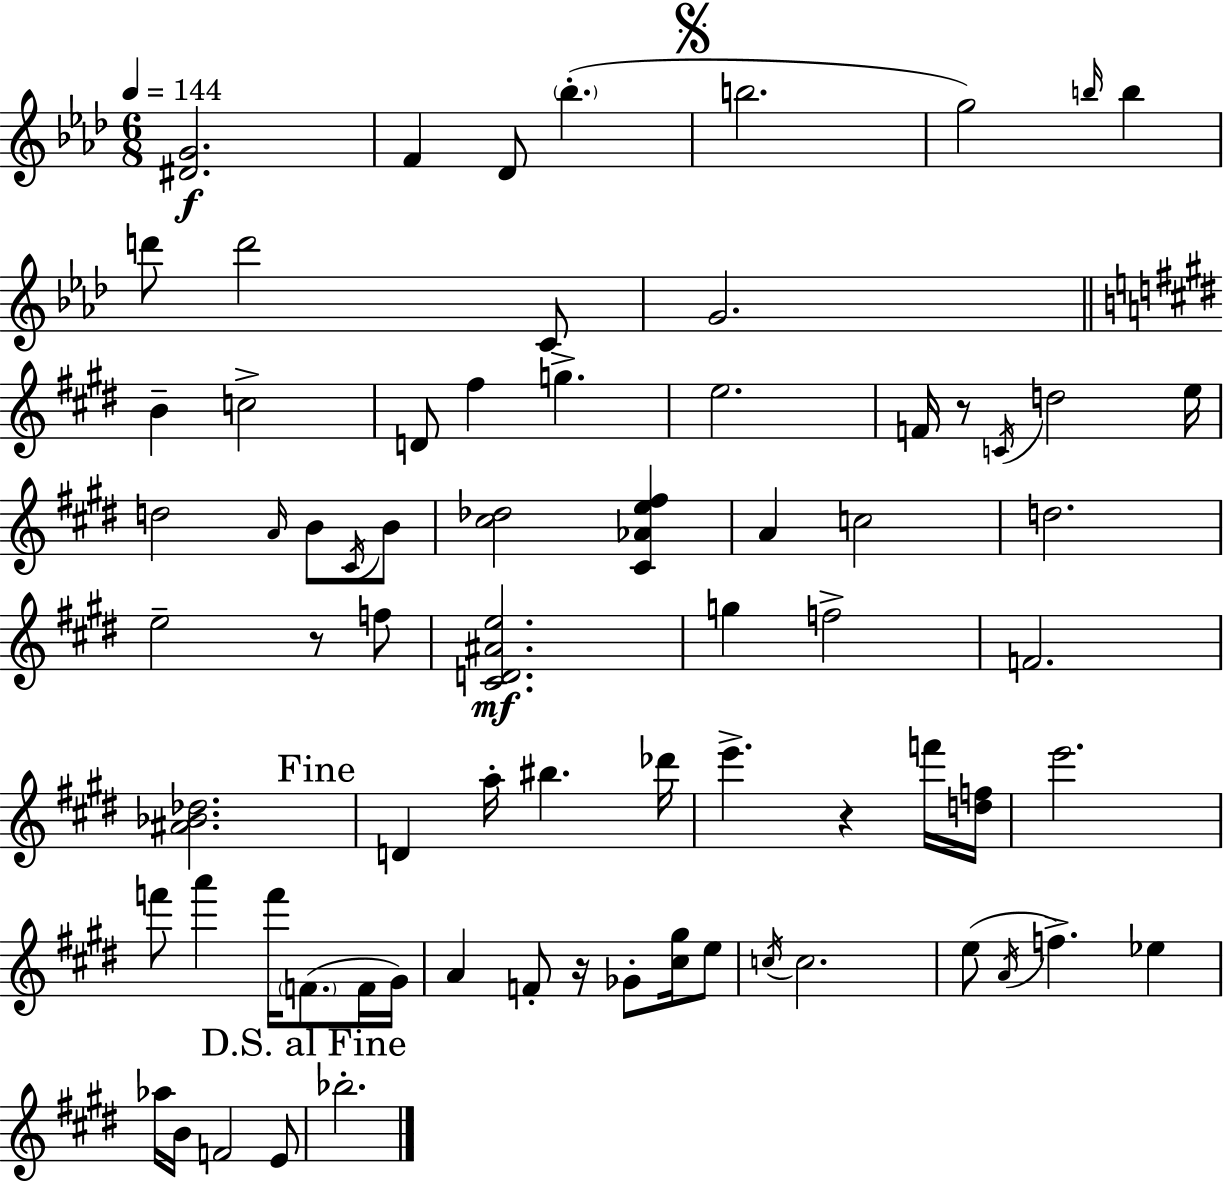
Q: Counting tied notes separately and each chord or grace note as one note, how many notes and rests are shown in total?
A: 73